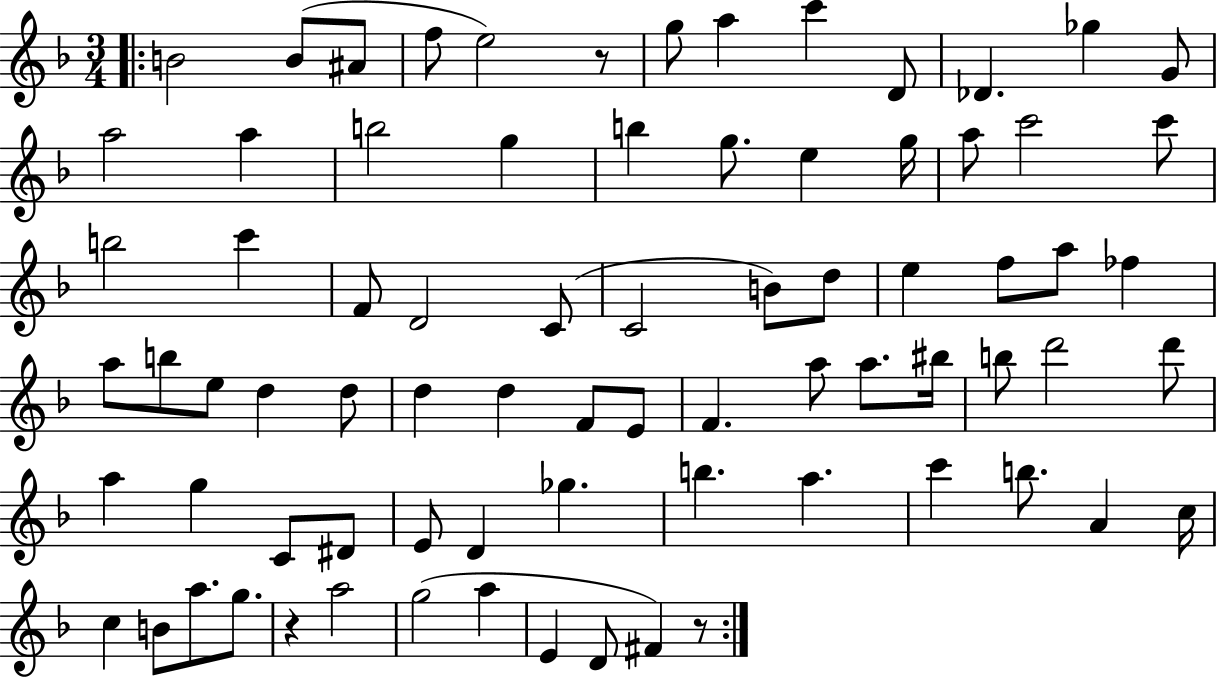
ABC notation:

X:1
T:
M:3/4
L:1/8
K:F
|: =B4 (=B ^A | f e4) z | g a2 c'2 D | _D3 _g2 =G |
a4 a2 | =b4 g2 | =b2 g3/2 e2 g/2 | a c'4 c' |
=b4 c'2 | F D4 (C | C4 =B) d | e2 f a _f2 |
a =b e d2 d | d2 d2 F E | F3 a a3/2 ^b/2 | =b d'4 d' |
a2 g2 C ^D | E D2 _g3 | =b3 a3 | c'2 =b3/2 A2 c/2 |
c2 =B a3/2 g3/2 | z2 a4 | (g4 a2 | E2 D ^F2) z :|